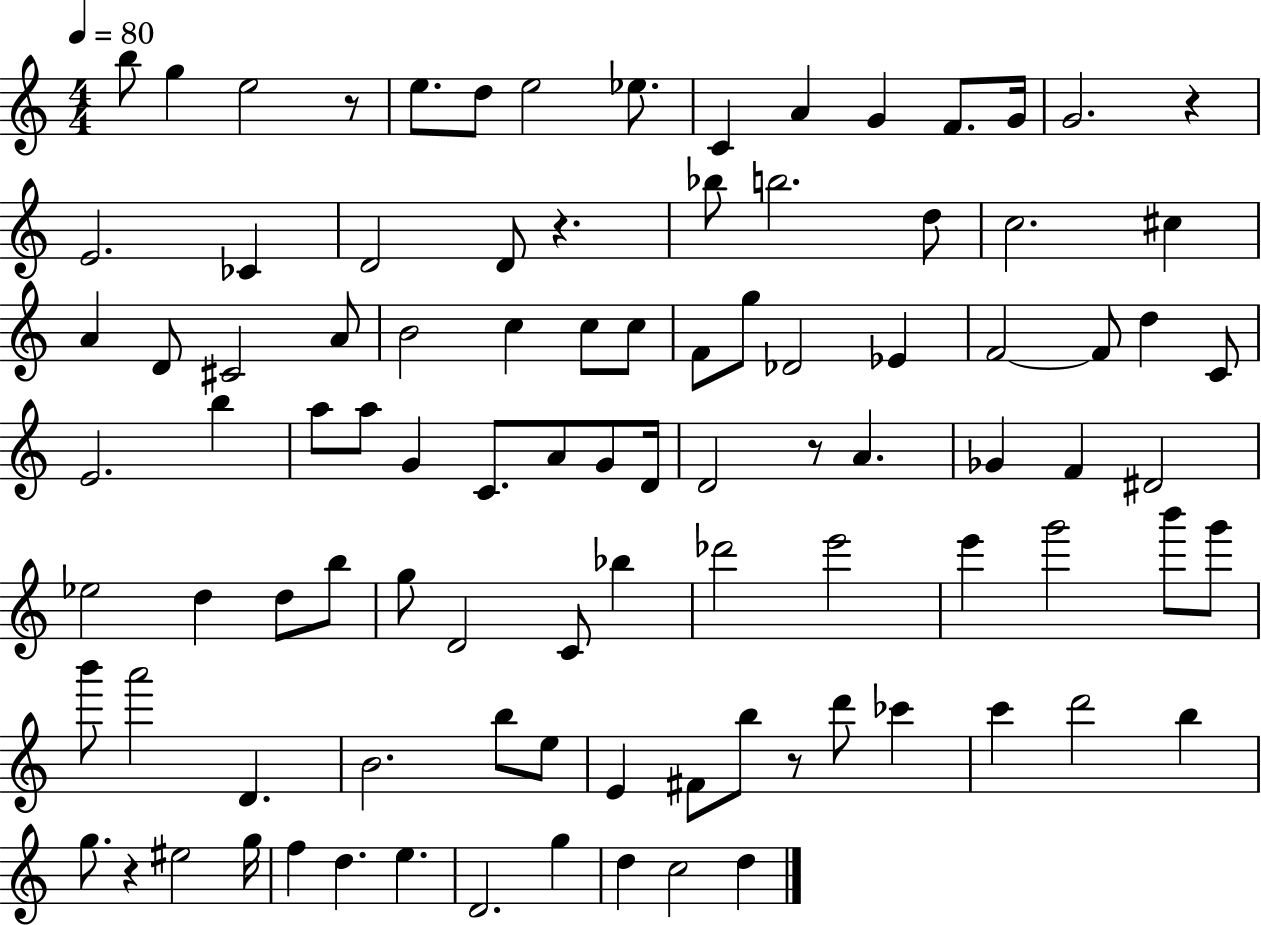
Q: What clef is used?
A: treble